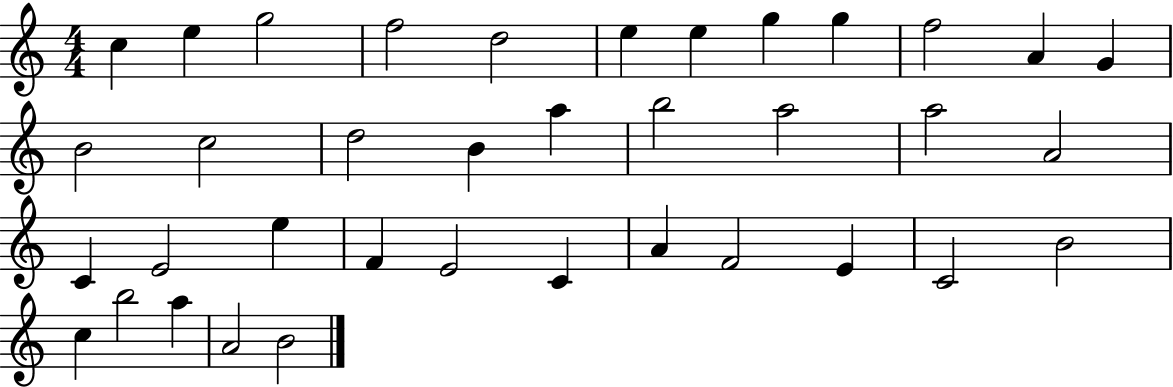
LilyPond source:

{
  \clef treble
  \numericTimeSignature
  \time 4/4
  \key c \major
  c''4 e''4 g''2 | f''2 d''2 | e''4 e''4 g''4 g''4 | f''2 a'4 g'4 | \break b'2 c''2 | d''2 b'4 a''4 | b''2 a''2 | a''2 a'2 | \break c'4 e'2 e''4 | f'4 e'2 c'4 | a'4 f'2 e'4 | c'2 b'2 | \break c''4 b''2 a''4 | a'2 b'2 | \bar "|."
}